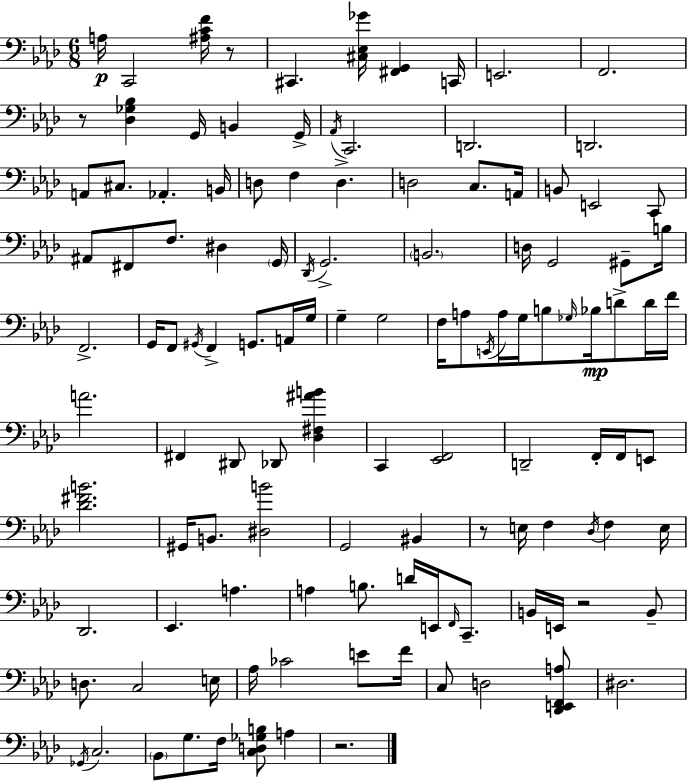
X:1
T:
M:6/8
L:1/8
K:Fm clef=bass
!p!=A,/2 C,,4 [^A,CF]/2 z | ^C,,3 [^C,E,_G]/2 [^F,,=G,,]2 =C,,/2 | =E,,6 | F,,6 |
z [D,_G,B,]2 =G,,/2 =B,,2 !accent!=G,,/2 | {/A,,/2} C,,6 | =D,,6 | =D,,6 |
=A,, ^C,3/2 ._A,,3 =B,,/2 | =D, F,2 !accent!=D,3 | =D,4 C,3/2 =A,,/2 | =B,, =E,,4 C,, |
^A,, ^F,, =F,3/2 ^D,2 G,,/2 | {/D,,/2} !accent!G,,6 | =B,,6 | =D,/2 G,,4 !tenuto!^G,, =B,/2 |
!accent!F,,6 | G,,/2 F,, {/^G,,/2} !accent!F,,2 =G,,3/2 =A,,/2 =G,/2 | !tenuto!G,2 G,4 | F,/2 =A, {/=E,,/2} =A,/2 G,/2 =B, {_G,/2} !mp!_B,/2 !accent!=D =D/2 F/2 |
=A6 | ^F,,2 ^D,, _D,, [_D,^F,^A=B]2 | C,,2 [E,,F,,]4 | !tenuto!=D,,4 .F,,/2 F,,/2 =E,, |
[D^F=B]6 | ^G,,/2 =B,,3/2 [^D,=B]4 | G,,4 ^B,,2 | z =E,/2 F,2 {/D,/2} F,2 =E,/2 |
D,,6 | E,,3 =A,3 | =A,2 =B,3/2 =D/2 =E,,/2 {F,,/2} !tenuto!C,,3/2 | =B,,/2 =E,,/2 z4 !tenuto!=B,, |
=D,3/2 C,4 =E,/2 | A,/2 _C4 =E F/2 | C, =D,4 [_D,,=E,,F,,=A,] | ^D,6 |
{/_G,,/2} C,6 | B,, G,3/2 F,/2 [C,=D,_G,=B,] =A,2 | z6 |]